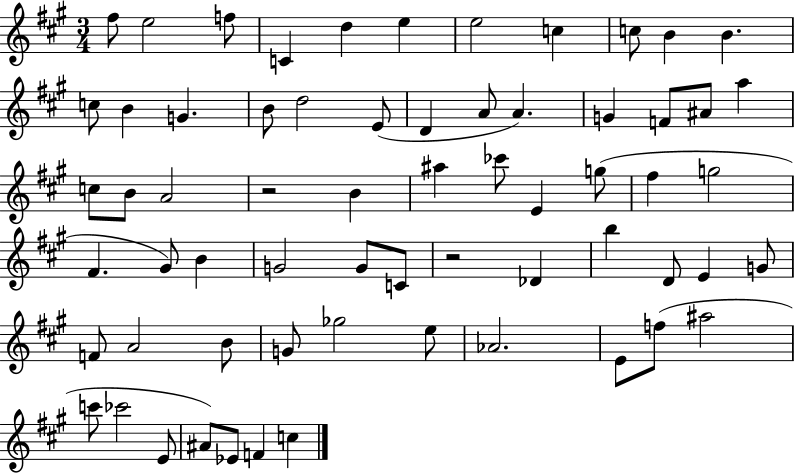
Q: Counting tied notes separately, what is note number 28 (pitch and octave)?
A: B4